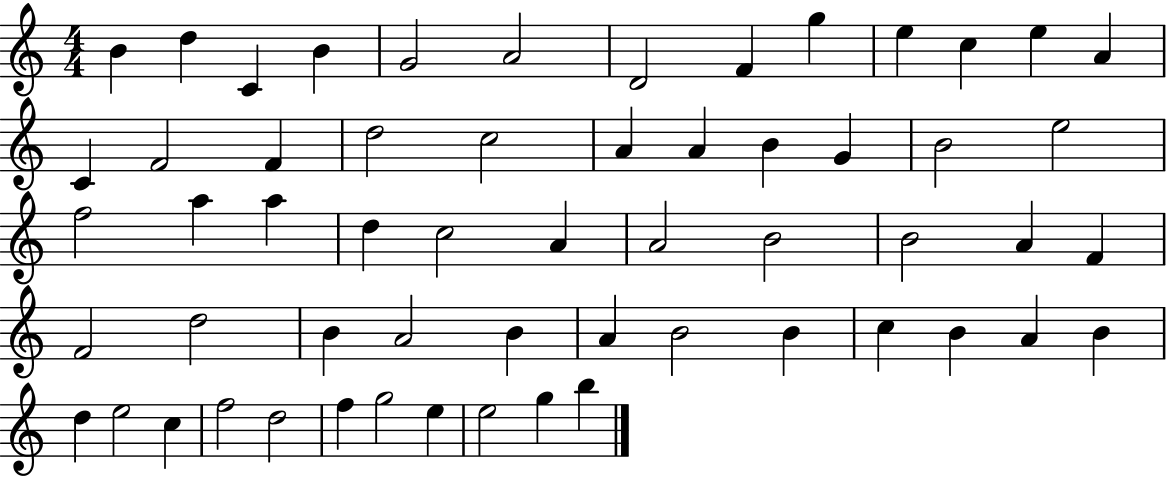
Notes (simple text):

B4/q D5/q C4/q B4/q G4/h A4/h D4/h F4/q G5/q E5/q C5/q E5/q A4/q C4/q F4/h F4/q D5/h C5/h A4/q A4/q B4/q G4/q B4/h E5/h F5/h A5/q A5/q D5/q C5/h A4/q A4/h B4/h B4/h A4/q F4/q F4/h D5/h B4/q A4/h B4/q A4/q B4/h B4/q C5/q B4/q A4/q B4/q D5/q E5/h C5/q F5/h D5/h F5/q G5/h E5/q E5/h G5/q B5/q